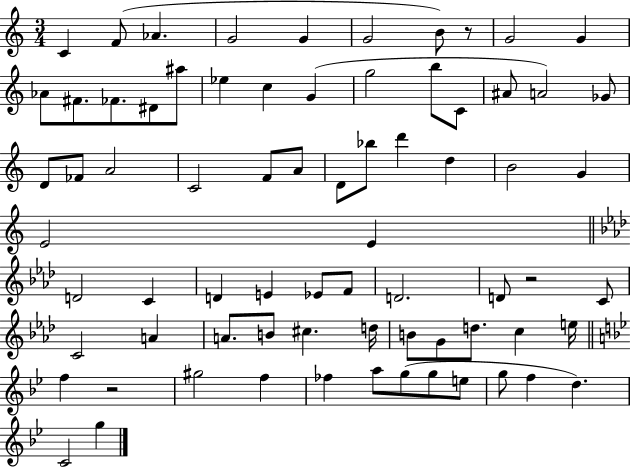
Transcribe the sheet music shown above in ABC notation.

X:1
T:
M:3/4
L:1/8
K:C
C2 (F _A3 | G4 G2 | G4 B) z | G4 G2 |
_A ^F3/2 _F3/2 ^D ^a | _e2 c2 (G2 | g4 b C | ^A =A4) _G |
D _F A4 | C4 F A | D _b d'2 d2 | B4 G2 |
E4 E2 ||
K:Fm
=D4 C2 | =D2 =E2 _E F | =D6 | =D z4 C |
C4 =A2 | =A3/2 =B ^c3 =d/2 | =B G =d3/2 c2 =e/2 ||
K:Bb
f2 z4 | ^g4 f2 | _f2 a (g g =e | g f2 d3) |
C4 g2 |]